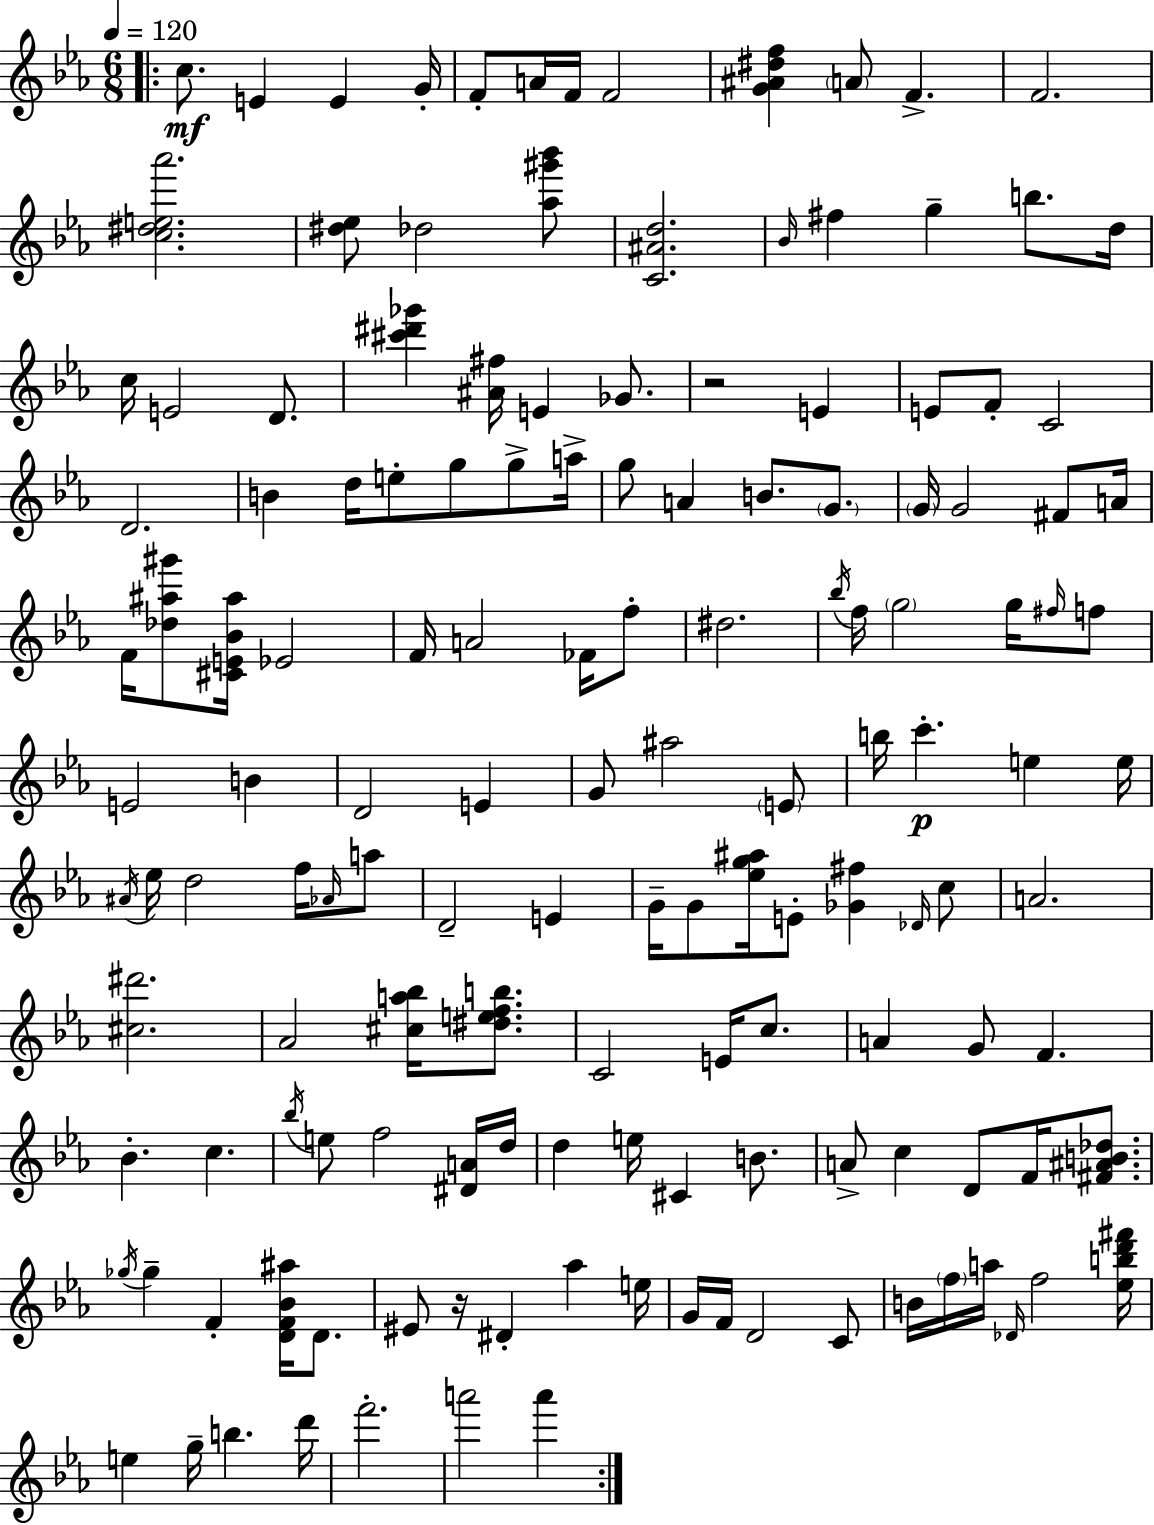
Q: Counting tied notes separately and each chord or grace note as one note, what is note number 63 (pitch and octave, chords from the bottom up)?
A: F5